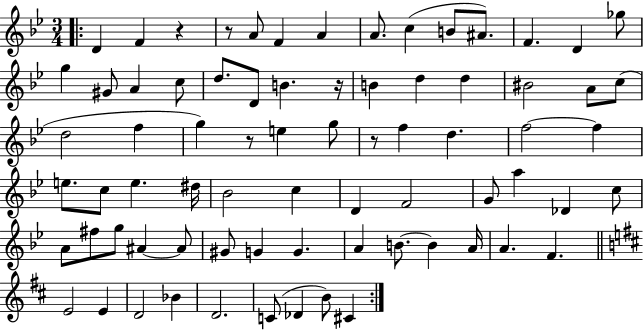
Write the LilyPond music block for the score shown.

{
  \clef treble
  \numericTimeSignature
  \time 3/4
  \key bes \major
  \repeat volta 2 { \bar ".|:" d'4 f'4 r4 | r8 a'8 f'4 a'4 | a'8. c''4( b'8 ais'8.) | f'4. d'4 ges''8 | \break g''4 gis'8 a'4 c''8 | d''8. d'8 b'4. r16 | b'4 d''4 d''4 | bis'2 a'8 c''8( | \break d''2 f''4 | g''4) r8 e''4 g''8 | r8 f''4 d''4. | f''2~ f''4 | \break e''8. c''8 e''4. dis''16 | bes'2 c''4 | d'4 f'2 | g'8 a''4 des'4 c''8 | \break a'8 fis''8 g''8 ais'4~ ais'8 | gis'8 g'4 g'4. | a'4 b'8.~ b'4 a'16 | a'4. f'4. | \break \bar "||" \break \key d \major e'2 e'4 | d'2 bes'4 | d'2. | c'8( des'4 b'8) cis'4 | \break }
}